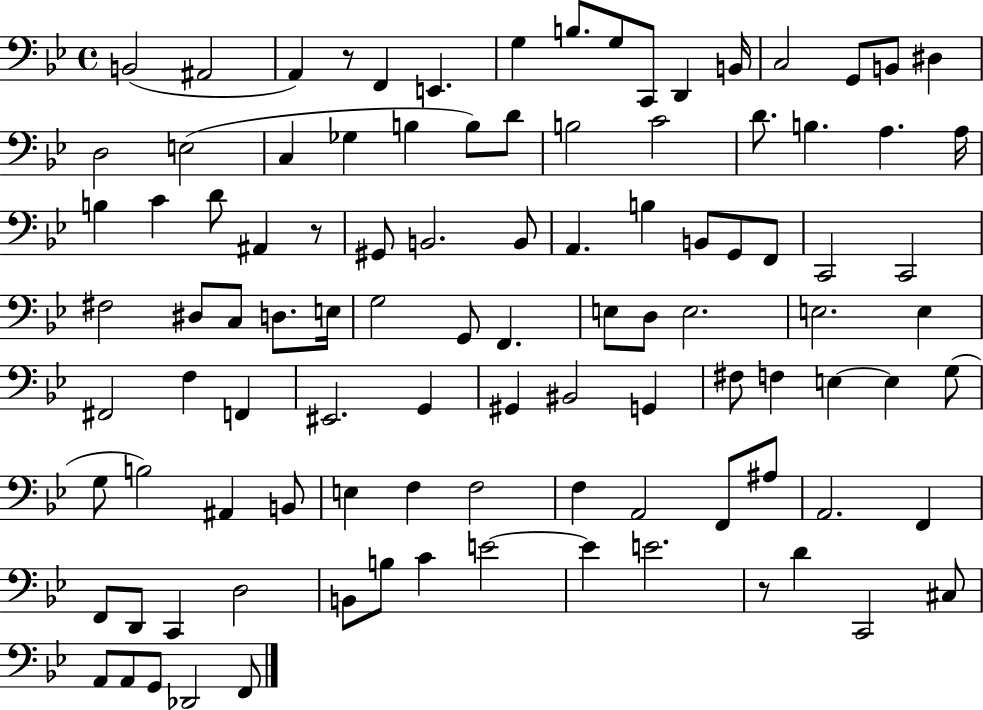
{
  \clef bass
  \time 4/4
  \defaultTimeSignature
  \key bes \major
  b,2( ais,2 | a,4) r8 f,4 e,4. | g4 b8. g8 c,8 d,4 b,16 | c2 g,8 b,8 dis4 | \break d2 e2( | c4 ges4 b4 b8) d'8 | b2 c'2 | d'8. b4. a4. a16 | \break b4 c'4 d'8 ais,4 r8 | gis,8 b,2. b,8 | a,4. b4 b,8 g,8 f,8 | c,2 c,2 | \break fis2 dis8 c8 d8. e16 | g2 g,8 f,4. | e8 d8 e2. | e2. e4 | \break fis,2 f4 f,4 | eis,2. g,4 | gis,4 bis,2 g,4 | fis8 f4 e4~ e4 g8( | \break g8 b2) ais,4 b,8 | e4 f4 f2 | f4 a,2 f,8 ais8 | a,2. f,4 | \break f,8 d,8 c,4 d2 | b,8 b8 c'4 e'2~ | e'4 e'2. | r8 d'4 c,2 cis8 | \break a,8 a,8 g,8 des,2 f,8 | \bar "|."
}